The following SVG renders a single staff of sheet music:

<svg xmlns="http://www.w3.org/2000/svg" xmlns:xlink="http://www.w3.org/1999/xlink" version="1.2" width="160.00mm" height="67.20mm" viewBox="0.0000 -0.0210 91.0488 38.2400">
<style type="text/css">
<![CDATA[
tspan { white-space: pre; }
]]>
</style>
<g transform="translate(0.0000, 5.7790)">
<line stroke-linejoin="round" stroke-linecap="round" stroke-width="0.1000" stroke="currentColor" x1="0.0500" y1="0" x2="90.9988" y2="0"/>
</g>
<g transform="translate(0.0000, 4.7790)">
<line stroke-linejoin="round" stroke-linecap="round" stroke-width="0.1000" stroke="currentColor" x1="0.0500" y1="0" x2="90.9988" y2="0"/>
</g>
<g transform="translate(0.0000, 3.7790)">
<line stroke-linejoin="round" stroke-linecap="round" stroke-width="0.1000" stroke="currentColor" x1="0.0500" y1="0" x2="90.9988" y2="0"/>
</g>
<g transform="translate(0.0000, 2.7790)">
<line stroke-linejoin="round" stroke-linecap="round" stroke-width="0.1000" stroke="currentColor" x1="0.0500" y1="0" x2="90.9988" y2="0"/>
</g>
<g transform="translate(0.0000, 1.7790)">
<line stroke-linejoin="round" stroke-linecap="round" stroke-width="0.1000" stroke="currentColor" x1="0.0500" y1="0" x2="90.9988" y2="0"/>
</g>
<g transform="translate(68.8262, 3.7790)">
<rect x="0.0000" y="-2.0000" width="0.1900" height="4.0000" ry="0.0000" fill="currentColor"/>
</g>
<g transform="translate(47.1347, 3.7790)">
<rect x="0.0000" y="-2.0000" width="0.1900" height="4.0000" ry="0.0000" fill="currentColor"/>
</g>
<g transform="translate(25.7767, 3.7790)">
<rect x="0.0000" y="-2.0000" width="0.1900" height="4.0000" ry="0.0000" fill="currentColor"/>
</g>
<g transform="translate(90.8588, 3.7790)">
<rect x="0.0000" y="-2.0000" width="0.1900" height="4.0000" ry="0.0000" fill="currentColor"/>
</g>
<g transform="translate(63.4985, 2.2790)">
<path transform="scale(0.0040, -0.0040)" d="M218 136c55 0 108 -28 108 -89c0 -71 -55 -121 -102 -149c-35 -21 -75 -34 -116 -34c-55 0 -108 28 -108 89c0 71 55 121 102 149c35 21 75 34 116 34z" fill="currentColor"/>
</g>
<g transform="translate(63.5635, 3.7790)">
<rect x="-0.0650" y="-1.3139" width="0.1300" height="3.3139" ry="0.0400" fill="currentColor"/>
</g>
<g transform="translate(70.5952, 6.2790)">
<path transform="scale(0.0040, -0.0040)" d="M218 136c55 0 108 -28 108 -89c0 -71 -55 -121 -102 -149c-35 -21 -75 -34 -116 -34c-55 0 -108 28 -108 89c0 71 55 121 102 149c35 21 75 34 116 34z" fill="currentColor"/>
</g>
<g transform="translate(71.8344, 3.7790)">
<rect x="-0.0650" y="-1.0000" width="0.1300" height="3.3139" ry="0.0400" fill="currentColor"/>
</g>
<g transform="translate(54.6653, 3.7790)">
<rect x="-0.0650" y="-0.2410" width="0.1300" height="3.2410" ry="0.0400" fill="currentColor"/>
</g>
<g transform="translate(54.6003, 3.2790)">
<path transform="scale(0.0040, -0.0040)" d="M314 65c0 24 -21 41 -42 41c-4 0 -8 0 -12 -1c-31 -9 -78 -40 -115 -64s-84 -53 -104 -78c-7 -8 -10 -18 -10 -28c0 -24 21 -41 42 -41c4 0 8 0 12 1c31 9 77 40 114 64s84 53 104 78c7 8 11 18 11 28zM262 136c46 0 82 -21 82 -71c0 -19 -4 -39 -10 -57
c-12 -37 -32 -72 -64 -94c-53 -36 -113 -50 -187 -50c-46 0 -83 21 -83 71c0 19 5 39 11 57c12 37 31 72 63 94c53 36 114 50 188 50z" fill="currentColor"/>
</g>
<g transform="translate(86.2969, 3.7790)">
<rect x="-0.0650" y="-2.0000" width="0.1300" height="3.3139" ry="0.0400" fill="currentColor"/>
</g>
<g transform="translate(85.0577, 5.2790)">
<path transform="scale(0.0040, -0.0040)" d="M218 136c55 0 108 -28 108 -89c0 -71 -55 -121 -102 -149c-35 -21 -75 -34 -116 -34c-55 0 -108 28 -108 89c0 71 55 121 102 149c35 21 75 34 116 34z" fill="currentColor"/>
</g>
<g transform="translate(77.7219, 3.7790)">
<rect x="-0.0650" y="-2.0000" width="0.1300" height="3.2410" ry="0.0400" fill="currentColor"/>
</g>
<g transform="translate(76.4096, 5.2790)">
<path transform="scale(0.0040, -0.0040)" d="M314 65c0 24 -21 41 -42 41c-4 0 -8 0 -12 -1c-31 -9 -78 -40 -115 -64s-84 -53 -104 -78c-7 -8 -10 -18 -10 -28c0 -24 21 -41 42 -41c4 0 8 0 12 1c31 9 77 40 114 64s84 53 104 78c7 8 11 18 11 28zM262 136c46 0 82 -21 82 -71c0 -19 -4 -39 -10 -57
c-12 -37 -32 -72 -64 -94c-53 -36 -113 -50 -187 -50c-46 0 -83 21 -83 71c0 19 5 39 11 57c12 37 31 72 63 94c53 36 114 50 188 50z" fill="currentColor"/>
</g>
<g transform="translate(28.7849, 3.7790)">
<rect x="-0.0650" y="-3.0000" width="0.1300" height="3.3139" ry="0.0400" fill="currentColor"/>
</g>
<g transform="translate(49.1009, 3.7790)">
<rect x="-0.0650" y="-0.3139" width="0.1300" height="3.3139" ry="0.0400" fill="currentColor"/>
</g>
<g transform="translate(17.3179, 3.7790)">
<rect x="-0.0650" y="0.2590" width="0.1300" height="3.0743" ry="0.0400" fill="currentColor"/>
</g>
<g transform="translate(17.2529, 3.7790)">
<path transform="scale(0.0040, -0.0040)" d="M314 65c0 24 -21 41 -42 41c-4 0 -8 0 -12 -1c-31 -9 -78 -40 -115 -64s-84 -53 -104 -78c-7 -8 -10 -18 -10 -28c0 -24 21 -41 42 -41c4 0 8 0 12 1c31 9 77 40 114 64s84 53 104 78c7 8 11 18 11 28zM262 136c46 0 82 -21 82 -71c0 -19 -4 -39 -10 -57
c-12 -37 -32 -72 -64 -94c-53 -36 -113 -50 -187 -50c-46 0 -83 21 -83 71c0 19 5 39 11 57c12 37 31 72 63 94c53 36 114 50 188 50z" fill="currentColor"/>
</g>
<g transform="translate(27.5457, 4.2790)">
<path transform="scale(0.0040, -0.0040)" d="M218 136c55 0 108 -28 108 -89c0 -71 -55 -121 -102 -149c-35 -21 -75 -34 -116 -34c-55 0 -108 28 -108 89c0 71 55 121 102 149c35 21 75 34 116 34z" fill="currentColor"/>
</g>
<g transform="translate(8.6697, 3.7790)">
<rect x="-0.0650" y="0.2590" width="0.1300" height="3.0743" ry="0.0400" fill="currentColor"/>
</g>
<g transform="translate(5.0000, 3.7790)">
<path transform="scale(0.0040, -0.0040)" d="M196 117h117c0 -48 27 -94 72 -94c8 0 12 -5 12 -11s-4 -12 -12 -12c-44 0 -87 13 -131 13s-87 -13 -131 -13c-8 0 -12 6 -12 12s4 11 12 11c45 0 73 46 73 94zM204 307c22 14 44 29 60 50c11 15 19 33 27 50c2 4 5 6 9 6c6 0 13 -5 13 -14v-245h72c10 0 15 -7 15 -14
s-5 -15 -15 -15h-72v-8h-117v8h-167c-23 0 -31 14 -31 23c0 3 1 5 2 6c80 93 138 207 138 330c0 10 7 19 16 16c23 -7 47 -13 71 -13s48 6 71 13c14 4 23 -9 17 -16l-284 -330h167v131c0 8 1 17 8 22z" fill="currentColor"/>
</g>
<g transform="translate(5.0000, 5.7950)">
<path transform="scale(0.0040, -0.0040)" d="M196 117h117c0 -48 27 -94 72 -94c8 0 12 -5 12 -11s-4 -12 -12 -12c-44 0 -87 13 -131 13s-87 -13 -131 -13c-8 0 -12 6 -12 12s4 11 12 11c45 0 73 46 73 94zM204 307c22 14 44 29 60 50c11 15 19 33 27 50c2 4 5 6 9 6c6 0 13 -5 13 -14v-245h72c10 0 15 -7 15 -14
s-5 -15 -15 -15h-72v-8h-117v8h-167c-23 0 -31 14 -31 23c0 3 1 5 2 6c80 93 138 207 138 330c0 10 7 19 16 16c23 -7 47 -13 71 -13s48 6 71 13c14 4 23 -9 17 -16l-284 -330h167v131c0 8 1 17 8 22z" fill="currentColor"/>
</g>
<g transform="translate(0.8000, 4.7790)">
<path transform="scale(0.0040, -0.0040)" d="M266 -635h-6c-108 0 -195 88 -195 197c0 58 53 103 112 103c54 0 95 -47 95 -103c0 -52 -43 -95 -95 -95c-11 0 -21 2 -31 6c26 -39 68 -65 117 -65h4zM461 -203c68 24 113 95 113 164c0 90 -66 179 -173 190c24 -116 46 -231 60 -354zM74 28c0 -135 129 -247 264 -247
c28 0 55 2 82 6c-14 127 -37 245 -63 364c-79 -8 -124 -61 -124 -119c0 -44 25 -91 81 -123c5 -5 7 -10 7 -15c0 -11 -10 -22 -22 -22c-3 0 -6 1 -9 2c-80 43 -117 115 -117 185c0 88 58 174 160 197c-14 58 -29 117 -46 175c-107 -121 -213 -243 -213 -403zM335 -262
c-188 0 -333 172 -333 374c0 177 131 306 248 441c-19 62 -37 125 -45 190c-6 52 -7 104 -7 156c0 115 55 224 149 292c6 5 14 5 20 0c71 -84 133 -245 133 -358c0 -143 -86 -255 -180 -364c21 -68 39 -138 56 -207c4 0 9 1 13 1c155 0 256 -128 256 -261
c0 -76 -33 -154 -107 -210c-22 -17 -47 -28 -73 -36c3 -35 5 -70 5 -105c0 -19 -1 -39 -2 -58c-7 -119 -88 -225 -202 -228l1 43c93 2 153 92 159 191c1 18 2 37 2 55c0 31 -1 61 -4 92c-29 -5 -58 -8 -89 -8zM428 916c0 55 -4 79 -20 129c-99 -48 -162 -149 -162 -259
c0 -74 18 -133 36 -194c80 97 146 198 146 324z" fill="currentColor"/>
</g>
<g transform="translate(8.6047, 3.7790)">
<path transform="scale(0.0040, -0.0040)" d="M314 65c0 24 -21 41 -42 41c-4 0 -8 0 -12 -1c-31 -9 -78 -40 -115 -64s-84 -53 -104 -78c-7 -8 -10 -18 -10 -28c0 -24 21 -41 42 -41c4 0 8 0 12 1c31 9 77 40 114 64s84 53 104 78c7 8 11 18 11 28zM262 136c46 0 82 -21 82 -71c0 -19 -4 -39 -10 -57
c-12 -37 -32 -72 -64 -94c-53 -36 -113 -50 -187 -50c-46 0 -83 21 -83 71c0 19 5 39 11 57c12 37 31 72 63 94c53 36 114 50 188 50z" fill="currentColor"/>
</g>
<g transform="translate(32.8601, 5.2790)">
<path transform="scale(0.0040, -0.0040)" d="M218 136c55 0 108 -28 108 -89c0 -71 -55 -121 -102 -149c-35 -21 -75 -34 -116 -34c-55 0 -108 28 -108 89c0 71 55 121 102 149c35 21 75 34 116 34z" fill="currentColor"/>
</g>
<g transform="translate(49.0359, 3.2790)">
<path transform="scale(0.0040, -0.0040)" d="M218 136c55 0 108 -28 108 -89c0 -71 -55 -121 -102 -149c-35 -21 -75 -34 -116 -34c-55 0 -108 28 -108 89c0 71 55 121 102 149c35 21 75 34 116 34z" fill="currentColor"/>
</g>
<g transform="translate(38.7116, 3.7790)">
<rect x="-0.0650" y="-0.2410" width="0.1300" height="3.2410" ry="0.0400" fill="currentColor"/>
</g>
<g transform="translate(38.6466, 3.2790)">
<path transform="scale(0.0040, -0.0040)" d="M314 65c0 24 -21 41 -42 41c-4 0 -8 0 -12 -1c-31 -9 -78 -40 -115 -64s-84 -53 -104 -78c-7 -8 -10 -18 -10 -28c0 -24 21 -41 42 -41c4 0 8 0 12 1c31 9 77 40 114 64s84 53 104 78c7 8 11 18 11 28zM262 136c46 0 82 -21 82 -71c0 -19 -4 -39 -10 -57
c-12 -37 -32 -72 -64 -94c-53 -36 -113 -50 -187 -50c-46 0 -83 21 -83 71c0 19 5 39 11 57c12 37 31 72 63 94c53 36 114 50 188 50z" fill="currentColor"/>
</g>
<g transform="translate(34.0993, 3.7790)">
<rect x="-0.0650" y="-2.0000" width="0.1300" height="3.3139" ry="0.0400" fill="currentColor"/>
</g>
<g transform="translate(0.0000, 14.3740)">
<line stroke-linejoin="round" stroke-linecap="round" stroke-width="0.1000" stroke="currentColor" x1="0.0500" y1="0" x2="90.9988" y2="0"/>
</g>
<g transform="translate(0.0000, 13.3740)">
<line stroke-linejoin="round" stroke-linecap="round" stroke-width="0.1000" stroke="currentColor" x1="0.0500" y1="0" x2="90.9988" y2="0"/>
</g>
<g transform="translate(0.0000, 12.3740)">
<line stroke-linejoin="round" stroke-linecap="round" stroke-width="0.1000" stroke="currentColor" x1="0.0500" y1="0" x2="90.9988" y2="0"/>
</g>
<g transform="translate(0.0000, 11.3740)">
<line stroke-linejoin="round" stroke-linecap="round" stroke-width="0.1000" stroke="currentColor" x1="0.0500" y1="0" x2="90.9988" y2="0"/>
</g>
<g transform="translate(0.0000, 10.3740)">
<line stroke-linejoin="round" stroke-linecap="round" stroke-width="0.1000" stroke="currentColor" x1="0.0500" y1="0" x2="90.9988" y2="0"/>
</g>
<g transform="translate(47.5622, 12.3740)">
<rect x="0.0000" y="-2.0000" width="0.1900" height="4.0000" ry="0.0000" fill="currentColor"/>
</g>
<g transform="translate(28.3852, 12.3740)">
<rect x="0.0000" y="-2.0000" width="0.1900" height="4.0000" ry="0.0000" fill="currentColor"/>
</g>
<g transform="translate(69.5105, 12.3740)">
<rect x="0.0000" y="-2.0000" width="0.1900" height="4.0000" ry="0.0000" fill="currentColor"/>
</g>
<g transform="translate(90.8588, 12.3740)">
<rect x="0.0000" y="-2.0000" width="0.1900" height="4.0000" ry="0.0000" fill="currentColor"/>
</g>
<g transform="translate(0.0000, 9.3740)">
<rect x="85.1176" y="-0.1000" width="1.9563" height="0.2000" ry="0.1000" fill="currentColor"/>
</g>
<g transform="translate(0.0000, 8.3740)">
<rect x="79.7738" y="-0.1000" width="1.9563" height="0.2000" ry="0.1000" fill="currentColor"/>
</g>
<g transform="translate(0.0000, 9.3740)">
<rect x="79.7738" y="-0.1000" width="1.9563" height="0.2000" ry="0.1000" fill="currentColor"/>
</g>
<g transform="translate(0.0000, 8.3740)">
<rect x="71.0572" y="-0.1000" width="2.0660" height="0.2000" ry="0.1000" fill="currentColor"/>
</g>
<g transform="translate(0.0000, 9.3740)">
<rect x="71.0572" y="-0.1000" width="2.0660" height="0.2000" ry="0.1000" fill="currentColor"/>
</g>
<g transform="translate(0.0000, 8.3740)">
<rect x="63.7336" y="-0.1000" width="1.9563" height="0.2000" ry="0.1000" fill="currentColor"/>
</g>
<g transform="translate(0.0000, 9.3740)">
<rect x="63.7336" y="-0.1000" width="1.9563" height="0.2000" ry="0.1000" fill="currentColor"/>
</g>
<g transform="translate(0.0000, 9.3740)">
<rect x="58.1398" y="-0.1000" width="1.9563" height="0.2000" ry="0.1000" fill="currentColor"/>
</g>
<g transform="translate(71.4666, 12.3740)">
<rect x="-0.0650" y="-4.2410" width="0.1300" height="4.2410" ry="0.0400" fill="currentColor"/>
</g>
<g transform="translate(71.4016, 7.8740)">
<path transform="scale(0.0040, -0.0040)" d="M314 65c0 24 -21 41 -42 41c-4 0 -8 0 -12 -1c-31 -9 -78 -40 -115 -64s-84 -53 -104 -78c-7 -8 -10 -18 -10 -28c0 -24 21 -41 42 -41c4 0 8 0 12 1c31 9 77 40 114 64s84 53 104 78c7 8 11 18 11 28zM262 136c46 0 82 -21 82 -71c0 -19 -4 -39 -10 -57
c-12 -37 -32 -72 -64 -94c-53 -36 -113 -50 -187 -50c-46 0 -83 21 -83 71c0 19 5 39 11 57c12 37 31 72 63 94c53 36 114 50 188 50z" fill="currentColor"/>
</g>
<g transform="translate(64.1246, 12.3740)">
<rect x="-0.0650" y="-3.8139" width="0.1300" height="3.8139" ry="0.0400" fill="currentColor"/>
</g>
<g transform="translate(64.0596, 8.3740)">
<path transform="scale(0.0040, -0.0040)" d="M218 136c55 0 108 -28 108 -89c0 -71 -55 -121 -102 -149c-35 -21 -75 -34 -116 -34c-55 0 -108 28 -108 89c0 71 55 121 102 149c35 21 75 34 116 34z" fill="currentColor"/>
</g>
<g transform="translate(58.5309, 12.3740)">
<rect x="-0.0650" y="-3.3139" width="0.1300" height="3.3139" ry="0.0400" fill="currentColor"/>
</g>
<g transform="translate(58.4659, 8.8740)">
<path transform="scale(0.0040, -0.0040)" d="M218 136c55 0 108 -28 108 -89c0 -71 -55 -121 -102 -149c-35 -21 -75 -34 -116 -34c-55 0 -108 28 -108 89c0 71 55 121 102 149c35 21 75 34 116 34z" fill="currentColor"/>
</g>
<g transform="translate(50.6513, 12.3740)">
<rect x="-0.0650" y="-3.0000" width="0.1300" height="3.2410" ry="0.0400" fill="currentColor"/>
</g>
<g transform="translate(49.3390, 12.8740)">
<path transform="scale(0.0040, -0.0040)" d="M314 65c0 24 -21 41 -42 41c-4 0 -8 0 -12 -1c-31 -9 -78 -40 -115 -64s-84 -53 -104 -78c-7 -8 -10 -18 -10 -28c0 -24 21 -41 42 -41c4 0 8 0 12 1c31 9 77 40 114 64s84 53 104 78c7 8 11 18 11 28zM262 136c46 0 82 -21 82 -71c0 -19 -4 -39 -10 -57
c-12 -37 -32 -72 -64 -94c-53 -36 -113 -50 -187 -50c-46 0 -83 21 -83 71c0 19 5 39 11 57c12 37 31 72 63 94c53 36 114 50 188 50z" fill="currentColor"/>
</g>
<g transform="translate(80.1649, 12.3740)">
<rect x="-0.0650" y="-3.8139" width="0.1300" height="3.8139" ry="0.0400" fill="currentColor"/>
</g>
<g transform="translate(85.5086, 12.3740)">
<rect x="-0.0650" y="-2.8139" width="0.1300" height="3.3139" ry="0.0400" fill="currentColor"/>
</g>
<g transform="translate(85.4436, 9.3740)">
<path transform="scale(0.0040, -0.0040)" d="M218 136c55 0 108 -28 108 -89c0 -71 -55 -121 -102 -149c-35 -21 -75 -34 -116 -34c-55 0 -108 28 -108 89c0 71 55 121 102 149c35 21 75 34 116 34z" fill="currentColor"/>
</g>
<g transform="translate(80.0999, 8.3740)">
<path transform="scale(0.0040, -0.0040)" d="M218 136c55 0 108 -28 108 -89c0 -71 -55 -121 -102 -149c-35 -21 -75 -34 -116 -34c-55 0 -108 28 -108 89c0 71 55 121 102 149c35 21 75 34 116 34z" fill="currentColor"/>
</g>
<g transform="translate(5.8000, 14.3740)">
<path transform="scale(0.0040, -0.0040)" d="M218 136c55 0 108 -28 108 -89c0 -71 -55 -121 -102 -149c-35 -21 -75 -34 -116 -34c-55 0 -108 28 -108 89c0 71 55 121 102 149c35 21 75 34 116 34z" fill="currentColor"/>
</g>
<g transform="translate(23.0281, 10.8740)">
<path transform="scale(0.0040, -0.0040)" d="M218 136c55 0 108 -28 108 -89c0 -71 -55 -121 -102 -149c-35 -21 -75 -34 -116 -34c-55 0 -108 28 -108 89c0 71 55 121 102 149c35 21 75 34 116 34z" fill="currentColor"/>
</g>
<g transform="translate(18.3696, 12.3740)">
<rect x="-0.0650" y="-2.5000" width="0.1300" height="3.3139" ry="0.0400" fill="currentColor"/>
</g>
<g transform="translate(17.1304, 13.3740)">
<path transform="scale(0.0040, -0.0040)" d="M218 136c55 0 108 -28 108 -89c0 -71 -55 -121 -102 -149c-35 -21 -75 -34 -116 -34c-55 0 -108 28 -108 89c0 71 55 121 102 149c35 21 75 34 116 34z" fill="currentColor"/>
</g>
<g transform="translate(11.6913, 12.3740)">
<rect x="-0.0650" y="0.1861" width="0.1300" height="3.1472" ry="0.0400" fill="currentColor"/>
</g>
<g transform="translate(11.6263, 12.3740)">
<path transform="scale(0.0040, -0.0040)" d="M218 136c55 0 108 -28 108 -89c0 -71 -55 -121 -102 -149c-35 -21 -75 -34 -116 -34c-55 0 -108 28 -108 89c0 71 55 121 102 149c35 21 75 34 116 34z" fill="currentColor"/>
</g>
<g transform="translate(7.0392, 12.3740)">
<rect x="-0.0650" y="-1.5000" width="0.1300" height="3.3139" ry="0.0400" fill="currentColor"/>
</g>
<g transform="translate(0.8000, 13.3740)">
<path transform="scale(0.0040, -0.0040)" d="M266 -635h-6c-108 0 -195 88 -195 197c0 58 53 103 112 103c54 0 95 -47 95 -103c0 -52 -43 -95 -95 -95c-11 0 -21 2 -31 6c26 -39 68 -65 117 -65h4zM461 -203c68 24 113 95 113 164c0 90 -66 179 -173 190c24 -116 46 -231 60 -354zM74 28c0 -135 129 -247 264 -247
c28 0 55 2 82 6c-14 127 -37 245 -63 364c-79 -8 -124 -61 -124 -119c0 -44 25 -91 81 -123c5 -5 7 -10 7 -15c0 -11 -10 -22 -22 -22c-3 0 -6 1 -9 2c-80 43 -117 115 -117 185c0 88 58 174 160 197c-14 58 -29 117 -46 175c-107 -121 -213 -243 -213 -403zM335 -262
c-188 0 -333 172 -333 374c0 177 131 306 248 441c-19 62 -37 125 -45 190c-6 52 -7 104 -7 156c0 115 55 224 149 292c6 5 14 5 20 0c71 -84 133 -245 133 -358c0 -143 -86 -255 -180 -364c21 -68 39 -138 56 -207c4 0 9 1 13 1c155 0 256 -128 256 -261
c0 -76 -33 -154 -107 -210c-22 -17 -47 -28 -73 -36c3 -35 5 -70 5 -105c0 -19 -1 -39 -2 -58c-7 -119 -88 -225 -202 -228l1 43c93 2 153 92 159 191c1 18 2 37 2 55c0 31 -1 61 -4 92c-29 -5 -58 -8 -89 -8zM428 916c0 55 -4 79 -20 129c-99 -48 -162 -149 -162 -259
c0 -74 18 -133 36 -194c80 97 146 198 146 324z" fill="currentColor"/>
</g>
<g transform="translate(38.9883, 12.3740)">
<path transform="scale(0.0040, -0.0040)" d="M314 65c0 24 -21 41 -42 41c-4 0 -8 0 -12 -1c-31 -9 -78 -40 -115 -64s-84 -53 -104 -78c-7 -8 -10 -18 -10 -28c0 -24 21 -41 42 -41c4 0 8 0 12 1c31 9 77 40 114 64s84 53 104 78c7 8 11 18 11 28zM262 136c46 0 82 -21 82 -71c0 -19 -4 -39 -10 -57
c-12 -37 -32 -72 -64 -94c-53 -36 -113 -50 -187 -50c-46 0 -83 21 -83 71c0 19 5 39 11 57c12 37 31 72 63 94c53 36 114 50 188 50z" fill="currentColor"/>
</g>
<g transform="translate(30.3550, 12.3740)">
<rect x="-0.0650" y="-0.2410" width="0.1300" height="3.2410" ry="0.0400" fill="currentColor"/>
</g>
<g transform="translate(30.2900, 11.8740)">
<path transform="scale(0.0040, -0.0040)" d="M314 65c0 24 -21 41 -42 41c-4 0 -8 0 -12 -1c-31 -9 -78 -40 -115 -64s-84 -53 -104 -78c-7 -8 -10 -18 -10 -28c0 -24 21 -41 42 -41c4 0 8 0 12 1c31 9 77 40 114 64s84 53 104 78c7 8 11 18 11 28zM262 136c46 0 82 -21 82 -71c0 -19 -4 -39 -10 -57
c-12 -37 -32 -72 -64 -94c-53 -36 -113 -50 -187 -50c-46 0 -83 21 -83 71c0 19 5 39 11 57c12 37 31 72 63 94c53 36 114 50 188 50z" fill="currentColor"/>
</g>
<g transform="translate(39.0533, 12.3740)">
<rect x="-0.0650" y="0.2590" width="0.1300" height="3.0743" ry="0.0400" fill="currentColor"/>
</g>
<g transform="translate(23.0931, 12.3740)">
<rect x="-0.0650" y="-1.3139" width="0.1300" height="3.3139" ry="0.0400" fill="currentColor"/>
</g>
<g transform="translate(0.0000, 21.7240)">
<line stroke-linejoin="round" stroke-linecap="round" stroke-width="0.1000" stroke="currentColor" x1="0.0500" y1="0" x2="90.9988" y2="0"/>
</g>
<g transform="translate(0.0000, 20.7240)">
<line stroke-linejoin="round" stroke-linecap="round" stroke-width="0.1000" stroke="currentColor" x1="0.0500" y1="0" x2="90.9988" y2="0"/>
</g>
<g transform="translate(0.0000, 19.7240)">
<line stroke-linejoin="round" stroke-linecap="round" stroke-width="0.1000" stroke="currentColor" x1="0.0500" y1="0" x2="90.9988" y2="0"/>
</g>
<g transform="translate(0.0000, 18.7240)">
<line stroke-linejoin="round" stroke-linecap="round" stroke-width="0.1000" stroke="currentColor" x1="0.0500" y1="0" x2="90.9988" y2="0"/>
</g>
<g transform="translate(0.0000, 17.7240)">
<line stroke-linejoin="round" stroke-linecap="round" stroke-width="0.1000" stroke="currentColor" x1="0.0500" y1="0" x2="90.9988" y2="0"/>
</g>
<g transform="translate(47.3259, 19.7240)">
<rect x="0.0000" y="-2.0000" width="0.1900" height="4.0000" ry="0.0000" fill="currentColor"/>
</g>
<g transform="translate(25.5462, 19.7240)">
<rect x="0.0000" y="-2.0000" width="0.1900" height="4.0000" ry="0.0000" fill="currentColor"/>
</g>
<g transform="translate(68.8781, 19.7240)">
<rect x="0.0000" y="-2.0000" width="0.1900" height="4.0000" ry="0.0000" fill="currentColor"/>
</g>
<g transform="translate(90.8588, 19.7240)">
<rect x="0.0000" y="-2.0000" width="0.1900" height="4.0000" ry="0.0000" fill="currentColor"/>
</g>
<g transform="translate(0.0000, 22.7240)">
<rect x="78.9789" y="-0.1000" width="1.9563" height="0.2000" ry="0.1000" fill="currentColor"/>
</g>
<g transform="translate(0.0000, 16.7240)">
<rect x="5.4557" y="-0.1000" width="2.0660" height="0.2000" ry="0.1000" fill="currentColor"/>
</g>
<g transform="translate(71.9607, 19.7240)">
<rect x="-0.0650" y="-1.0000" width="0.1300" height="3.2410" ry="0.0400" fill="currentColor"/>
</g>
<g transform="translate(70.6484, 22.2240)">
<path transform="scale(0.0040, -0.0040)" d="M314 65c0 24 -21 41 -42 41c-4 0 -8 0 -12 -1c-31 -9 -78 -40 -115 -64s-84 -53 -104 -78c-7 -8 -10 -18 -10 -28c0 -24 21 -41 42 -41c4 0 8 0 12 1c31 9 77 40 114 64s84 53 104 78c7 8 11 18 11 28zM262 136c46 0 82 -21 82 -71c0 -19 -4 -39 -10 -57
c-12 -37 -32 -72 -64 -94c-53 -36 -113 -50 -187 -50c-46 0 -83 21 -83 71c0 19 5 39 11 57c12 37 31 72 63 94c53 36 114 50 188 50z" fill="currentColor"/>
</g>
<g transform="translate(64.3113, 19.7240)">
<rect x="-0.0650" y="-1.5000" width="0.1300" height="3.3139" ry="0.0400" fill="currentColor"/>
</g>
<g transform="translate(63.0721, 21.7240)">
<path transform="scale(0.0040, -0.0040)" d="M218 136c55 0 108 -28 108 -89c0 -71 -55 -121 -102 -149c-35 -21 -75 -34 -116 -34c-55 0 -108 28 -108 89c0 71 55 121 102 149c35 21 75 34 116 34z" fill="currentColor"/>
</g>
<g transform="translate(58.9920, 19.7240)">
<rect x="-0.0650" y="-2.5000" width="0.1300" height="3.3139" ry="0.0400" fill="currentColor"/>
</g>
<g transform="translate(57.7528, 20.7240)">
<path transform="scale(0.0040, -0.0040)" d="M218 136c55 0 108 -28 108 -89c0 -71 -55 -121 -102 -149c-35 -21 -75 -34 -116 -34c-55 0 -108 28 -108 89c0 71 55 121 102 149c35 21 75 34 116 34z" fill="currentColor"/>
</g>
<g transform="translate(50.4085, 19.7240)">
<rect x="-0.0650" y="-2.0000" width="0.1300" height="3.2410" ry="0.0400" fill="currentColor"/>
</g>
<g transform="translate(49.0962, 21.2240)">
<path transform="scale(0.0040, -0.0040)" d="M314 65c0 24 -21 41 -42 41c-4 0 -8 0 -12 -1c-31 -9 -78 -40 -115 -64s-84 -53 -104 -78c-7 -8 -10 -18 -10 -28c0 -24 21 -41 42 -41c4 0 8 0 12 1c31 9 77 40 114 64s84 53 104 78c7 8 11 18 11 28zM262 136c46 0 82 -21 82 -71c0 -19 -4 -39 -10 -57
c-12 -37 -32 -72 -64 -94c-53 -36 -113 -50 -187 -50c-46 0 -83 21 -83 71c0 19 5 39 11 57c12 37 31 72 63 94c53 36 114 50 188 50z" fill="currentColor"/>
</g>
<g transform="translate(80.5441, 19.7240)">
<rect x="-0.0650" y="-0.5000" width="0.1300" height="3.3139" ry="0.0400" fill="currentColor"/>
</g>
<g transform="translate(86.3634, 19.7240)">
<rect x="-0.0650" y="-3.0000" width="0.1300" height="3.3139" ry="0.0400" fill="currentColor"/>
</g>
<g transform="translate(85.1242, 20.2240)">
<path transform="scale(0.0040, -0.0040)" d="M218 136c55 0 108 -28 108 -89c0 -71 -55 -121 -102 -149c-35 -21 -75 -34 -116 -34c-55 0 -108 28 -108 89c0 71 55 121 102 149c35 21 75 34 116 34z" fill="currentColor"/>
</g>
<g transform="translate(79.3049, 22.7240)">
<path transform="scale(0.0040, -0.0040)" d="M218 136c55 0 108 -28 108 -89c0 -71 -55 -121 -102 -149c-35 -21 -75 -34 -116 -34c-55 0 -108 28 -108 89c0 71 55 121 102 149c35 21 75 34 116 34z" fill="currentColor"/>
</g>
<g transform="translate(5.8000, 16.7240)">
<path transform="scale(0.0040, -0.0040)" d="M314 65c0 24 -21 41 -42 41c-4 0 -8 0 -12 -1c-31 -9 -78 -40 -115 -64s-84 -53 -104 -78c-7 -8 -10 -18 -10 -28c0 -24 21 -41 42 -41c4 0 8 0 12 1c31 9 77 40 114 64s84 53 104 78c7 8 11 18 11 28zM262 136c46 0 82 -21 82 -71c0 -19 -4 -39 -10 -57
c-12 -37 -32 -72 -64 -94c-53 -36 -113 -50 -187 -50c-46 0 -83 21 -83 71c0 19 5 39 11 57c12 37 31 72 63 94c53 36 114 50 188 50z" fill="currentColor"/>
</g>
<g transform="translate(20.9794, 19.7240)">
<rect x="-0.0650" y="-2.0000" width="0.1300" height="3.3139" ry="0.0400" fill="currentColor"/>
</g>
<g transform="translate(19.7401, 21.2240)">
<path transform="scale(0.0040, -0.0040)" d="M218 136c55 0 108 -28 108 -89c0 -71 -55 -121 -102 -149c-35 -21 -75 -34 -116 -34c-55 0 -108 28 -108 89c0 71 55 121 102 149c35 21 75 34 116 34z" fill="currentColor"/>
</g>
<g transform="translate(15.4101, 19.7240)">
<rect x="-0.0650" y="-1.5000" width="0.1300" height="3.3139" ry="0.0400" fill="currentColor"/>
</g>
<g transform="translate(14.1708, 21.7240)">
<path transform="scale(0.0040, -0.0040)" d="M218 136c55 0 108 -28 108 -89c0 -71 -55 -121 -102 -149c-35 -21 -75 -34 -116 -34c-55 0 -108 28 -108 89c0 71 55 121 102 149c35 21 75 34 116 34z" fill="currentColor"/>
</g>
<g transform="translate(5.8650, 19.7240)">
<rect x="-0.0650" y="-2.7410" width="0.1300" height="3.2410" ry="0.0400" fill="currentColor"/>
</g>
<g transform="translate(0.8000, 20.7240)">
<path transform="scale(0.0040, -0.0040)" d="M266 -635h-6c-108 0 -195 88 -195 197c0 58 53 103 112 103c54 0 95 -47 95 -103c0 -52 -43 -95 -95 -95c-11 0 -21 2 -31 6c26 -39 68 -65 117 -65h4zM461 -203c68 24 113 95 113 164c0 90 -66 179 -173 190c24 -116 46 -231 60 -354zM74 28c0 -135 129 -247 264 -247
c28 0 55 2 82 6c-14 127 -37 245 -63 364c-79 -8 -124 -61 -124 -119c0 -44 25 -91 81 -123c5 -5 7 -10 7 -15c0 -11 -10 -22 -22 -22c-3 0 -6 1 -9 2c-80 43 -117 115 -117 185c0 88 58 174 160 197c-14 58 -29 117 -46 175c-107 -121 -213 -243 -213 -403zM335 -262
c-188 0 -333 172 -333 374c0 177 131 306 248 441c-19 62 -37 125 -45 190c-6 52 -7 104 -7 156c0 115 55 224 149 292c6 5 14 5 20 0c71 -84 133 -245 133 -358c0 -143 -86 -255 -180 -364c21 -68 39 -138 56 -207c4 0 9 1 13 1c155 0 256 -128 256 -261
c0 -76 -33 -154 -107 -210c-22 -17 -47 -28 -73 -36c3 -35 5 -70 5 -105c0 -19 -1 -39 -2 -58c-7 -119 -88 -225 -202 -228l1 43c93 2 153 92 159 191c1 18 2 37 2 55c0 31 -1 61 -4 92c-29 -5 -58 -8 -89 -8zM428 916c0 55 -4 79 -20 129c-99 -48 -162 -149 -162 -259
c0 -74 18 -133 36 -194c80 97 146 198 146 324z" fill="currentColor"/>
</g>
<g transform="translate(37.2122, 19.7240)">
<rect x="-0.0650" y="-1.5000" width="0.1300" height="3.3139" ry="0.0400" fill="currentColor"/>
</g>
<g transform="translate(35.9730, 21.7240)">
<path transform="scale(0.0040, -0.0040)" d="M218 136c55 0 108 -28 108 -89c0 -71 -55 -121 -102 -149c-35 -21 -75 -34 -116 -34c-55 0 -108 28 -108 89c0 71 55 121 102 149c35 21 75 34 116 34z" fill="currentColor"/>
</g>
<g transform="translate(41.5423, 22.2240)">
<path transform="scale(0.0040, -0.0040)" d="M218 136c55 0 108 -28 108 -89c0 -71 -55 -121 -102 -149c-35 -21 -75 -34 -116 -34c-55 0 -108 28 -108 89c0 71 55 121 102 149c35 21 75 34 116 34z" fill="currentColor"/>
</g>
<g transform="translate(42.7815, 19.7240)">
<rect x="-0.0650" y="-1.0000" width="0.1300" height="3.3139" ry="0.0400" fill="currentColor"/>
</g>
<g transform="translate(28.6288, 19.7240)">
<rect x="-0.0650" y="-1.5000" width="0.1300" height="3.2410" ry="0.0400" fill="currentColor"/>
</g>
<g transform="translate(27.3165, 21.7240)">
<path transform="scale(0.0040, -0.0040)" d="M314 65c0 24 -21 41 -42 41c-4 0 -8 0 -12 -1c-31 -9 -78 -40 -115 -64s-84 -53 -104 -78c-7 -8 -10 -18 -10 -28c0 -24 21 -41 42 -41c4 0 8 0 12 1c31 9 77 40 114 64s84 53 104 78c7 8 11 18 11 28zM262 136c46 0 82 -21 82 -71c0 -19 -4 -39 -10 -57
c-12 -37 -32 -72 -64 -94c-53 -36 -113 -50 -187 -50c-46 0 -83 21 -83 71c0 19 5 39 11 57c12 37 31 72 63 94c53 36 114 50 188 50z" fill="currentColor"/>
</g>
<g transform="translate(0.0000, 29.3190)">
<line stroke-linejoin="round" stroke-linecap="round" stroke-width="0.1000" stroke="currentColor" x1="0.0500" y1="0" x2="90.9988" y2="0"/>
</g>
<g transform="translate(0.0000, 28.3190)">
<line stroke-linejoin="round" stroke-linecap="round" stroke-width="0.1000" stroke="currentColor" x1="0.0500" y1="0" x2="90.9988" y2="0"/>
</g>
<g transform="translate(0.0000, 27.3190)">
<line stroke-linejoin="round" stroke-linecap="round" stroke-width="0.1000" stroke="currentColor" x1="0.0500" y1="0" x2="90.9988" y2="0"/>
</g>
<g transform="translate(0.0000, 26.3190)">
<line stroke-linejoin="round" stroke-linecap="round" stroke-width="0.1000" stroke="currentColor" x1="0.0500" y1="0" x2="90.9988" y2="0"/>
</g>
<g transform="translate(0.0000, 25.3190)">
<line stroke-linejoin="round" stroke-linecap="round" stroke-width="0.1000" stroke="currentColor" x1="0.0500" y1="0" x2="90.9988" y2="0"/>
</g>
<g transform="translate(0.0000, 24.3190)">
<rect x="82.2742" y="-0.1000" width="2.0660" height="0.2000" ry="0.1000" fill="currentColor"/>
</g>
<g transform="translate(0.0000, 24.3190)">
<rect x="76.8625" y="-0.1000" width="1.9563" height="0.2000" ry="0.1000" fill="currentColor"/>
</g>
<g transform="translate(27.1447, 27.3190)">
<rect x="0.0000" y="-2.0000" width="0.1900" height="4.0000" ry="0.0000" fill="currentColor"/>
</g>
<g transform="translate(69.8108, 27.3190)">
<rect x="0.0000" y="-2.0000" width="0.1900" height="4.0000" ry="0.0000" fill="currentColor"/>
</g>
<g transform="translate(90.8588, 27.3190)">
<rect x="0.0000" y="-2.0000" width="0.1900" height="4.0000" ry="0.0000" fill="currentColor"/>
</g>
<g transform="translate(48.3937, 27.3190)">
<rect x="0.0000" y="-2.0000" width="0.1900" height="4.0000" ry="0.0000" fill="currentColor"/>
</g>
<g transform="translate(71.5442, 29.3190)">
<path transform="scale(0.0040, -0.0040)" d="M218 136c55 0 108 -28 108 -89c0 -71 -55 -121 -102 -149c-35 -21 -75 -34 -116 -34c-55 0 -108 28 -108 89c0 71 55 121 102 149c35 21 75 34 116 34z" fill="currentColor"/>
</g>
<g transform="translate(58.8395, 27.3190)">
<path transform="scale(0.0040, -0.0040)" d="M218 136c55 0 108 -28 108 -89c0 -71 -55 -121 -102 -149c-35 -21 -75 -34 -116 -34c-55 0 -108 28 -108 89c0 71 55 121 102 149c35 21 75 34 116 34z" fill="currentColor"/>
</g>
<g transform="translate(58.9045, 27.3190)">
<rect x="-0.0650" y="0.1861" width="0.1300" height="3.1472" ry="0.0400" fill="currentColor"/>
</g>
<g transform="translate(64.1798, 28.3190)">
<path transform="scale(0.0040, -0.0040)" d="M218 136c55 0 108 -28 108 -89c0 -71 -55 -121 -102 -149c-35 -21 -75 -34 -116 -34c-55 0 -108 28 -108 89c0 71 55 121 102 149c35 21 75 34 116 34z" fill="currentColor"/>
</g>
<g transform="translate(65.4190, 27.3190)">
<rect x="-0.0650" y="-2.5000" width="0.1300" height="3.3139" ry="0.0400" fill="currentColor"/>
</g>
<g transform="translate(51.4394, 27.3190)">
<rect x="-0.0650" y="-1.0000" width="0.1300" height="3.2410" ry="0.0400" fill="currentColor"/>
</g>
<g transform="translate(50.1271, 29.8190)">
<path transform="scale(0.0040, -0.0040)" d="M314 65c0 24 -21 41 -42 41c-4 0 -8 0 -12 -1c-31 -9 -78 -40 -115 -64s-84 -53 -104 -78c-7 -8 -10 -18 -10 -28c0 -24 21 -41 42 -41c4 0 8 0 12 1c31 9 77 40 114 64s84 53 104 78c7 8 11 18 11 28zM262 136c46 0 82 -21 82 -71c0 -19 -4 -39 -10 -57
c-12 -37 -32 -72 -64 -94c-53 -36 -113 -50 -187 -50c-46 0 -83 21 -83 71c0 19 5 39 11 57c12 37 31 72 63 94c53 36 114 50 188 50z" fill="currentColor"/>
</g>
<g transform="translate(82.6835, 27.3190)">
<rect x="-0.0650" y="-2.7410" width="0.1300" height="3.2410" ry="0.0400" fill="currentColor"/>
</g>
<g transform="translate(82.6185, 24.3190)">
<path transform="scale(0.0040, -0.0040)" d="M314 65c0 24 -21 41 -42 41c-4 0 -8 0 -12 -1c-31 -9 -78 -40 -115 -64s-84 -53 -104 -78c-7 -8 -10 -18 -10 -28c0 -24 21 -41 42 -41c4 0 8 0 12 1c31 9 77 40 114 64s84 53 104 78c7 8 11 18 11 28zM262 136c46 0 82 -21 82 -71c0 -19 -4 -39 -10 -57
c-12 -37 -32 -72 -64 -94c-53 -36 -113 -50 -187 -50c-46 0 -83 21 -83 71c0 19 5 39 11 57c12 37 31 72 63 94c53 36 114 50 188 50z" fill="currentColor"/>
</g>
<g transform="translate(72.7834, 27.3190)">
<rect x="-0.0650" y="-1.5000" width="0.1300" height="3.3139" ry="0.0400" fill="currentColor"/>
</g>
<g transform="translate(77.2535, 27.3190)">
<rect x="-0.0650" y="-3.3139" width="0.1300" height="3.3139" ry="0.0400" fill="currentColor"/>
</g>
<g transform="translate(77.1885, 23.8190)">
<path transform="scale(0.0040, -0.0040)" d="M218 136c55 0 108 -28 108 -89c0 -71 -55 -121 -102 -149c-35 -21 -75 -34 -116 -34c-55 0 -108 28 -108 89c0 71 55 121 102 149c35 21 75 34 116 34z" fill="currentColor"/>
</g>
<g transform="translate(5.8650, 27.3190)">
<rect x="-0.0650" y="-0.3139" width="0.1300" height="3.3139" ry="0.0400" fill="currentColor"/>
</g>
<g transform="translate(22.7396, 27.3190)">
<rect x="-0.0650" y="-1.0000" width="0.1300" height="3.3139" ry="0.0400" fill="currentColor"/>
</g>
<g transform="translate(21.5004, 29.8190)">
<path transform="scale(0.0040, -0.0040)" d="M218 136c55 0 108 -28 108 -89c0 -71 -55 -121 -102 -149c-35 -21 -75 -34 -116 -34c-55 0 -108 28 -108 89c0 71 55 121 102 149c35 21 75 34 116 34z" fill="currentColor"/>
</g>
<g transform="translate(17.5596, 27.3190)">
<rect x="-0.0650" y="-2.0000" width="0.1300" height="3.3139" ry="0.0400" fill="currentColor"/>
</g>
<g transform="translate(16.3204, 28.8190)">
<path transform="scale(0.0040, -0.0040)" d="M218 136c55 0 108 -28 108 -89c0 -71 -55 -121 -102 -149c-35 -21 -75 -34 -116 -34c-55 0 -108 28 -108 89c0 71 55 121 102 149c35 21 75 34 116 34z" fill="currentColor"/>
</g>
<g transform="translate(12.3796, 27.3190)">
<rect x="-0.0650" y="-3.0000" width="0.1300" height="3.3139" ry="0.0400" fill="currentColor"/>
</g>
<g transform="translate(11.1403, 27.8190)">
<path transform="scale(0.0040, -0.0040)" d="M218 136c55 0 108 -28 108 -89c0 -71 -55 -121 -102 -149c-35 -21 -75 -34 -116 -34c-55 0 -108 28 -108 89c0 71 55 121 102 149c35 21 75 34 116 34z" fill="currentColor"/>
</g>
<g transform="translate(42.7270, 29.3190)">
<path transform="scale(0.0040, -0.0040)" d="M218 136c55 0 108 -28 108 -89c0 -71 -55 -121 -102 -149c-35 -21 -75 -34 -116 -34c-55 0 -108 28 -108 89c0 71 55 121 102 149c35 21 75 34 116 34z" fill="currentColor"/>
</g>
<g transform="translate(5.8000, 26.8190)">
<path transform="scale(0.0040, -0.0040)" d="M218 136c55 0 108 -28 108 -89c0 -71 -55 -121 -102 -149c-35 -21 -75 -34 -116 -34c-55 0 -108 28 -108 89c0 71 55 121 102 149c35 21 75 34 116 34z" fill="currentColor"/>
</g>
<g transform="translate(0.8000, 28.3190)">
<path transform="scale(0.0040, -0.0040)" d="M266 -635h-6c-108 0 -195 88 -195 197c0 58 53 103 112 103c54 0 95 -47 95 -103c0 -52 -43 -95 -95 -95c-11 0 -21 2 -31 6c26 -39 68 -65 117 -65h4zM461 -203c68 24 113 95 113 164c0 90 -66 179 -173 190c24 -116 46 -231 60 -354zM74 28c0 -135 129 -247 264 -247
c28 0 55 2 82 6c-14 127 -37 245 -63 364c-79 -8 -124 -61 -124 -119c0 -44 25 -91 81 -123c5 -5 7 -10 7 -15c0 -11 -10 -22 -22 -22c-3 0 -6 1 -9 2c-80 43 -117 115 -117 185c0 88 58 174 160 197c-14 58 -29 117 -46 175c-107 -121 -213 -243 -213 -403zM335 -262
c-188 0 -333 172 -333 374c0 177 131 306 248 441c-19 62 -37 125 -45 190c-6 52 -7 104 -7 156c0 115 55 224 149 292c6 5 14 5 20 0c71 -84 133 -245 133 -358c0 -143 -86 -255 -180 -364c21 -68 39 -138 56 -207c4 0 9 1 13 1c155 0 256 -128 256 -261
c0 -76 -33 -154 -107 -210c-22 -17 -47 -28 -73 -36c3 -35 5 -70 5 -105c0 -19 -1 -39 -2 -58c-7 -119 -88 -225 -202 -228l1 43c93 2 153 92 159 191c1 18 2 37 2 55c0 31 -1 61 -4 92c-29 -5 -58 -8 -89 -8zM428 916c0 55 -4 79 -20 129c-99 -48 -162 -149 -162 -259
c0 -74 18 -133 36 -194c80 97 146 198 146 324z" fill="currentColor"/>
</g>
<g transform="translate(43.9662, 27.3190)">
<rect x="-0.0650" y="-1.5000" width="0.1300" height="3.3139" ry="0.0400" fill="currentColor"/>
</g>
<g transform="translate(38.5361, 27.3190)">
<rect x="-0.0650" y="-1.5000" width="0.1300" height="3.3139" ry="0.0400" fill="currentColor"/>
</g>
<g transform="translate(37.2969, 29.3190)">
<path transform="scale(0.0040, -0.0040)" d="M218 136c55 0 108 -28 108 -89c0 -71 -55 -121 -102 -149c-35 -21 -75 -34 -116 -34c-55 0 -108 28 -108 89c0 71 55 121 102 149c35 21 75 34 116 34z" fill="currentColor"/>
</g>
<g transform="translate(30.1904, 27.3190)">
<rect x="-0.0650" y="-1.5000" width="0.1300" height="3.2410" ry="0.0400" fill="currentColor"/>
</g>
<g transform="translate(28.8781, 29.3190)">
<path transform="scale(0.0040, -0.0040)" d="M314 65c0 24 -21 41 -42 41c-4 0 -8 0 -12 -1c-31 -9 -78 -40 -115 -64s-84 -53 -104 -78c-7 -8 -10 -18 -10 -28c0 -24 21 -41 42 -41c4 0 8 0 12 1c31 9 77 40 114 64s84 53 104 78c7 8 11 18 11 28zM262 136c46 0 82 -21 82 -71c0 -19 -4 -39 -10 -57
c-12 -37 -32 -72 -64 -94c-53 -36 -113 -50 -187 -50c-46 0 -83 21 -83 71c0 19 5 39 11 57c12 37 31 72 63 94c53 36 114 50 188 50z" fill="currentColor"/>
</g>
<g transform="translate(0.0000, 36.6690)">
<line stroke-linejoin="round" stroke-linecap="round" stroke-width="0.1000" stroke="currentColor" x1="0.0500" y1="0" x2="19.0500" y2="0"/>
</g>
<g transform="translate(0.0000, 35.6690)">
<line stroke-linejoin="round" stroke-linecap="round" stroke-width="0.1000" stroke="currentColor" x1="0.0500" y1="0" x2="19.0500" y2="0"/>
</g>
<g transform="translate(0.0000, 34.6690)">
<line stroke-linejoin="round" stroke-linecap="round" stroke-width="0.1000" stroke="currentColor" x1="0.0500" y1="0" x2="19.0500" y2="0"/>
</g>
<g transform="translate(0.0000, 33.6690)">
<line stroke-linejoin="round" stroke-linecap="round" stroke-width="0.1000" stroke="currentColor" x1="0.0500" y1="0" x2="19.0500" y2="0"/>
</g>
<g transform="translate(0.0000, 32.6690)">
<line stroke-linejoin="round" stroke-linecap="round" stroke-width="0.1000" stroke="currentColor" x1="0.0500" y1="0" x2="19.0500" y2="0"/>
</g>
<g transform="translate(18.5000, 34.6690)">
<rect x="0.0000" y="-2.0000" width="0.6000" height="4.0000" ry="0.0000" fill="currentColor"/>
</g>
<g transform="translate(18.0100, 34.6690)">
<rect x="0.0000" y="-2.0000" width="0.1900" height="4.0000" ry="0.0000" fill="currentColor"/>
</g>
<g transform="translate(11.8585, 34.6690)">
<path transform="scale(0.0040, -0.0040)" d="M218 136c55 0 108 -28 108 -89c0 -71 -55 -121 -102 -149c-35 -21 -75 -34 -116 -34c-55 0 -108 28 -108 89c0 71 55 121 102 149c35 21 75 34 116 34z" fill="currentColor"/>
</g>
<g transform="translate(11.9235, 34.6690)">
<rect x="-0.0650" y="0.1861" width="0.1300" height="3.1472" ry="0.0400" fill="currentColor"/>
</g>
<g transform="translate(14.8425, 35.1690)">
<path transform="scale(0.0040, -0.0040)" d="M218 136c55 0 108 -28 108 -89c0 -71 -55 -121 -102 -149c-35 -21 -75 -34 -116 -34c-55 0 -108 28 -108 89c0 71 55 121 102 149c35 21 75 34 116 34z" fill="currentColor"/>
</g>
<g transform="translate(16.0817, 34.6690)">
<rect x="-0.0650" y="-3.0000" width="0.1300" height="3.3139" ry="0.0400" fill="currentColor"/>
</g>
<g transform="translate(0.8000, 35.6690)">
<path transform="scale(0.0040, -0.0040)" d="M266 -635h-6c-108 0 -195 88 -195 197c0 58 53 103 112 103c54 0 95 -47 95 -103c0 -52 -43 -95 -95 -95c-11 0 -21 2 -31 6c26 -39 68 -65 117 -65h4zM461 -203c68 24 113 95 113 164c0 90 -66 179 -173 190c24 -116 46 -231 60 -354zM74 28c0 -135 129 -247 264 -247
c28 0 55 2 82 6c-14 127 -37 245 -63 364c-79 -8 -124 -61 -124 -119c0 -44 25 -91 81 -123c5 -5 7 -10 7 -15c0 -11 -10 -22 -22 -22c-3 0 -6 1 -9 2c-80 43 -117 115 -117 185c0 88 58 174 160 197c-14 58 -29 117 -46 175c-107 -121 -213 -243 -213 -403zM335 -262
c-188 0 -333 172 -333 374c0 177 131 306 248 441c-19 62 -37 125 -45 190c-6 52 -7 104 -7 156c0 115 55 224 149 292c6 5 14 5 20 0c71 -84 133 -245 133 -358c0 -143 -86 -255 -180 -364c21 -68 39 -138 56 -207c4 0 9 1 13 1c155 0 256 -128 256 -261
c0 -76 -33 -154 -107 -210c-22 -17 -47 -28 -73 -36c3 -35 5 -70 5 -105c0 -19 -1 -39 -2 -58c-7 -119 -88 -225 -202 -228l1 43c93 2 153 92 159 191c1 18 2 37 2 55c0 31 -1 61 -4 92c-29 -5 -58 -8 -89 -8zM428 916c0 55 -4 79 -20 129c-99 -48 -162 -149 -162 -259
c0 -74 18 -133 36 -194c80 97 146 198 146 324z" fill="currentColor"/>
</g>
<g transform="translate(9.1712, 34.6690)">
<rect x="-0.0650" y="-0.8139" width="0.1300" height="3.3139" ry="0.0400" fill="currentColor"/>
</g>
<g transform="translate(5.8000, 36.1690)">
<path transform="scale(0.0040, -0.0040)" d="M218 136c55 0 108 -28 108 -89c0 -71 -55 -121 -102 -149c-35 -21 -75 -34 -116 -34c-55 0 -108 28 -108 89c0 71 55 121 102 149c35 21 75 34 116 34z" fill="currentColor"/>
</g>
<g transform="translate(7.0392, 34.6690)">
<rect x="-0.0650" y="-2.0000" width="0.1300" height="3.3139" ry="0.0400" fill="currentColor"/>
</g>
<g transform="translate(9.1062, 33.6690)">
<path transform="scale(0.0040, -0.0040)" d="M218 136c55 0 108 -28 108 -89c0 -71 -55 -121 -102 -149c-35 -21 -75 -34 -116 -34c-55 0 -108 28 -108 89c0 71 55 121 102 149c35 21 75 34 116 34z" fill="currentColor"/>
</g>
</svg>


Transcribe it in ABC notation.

X:1
T:
M:4/4
L:1/8
K:C
B4 B4 | A2 F2 c4 | c2 c4 e2 | D2 F4 F2 |
E2 B2 G2 e2 | c4 B4 | A4 b2 c'2 | d'4 c'2 a2 |
a4 E2 F2 | E4 E2 D2 | F4 G2 E2 | D4 C2 A2 |
c2 A2 F2 D2 | E4 E2 E2 | D4 B2 G2 | E2 b2 a4 |
F2 d2 B2 A2 |]